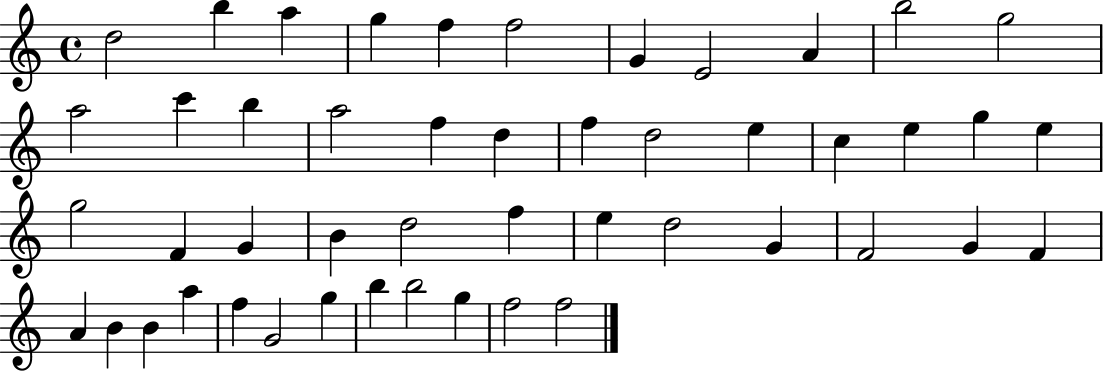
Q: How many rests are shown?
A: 0